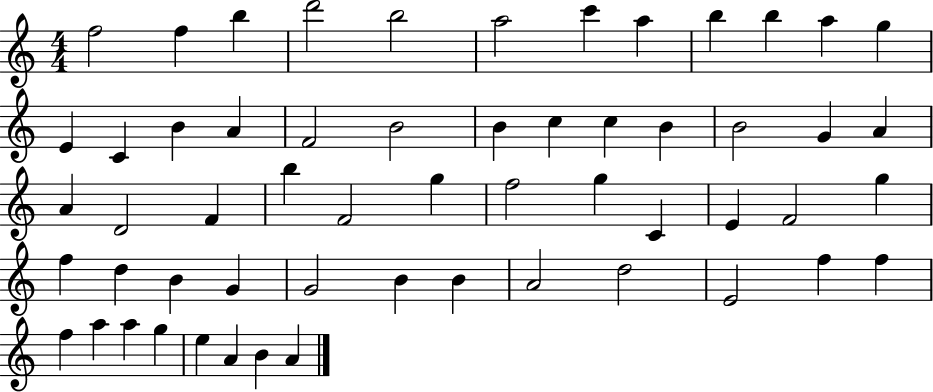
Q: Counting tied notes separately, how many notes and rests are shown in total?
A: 57